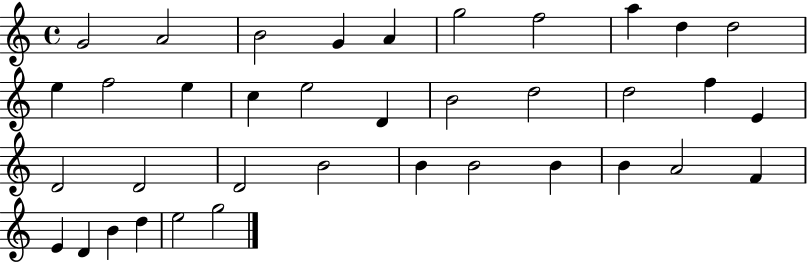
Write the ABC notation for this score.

X:1
T:
M:C
L:1/8
K:C
G4 A4 | B4 G2 A2 | g4 f4 | a2 d2 d4 |
e2 f4 e2 | c2 e4 D2 | B4 d4 | d4 f2 E2 |
D4 D4 | D4 B4 | B2 B4 B2 | B2 A4 F2 |
E2 D2 B2 d2 | e4 g4 |]